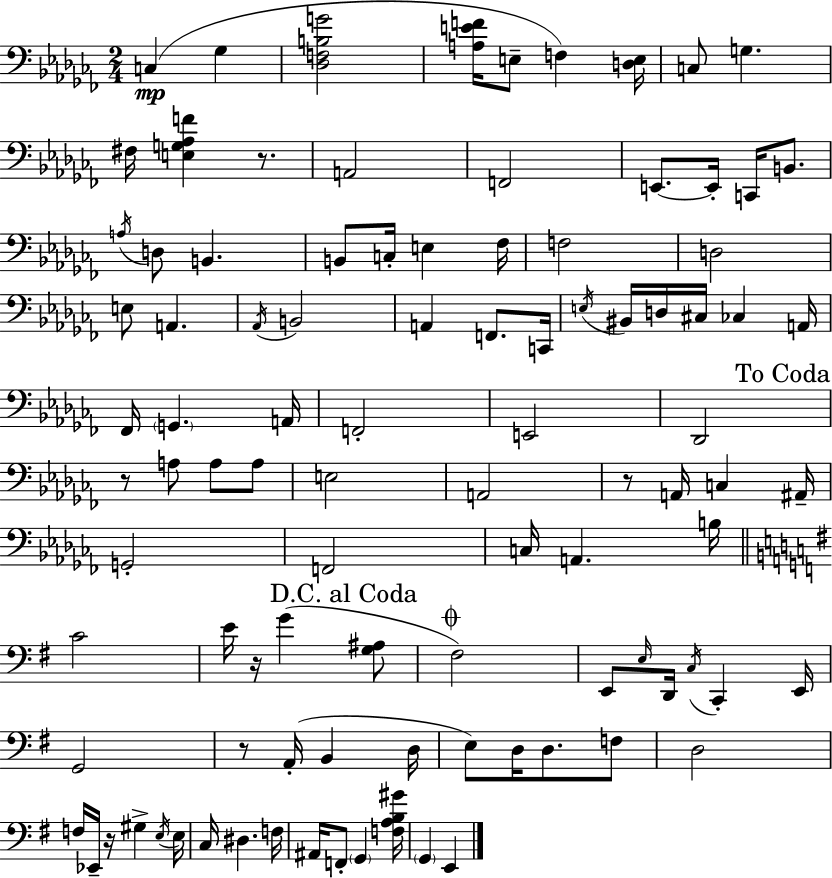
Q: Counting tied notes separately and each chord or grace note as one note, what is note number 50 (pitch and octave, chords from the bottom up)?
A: A2